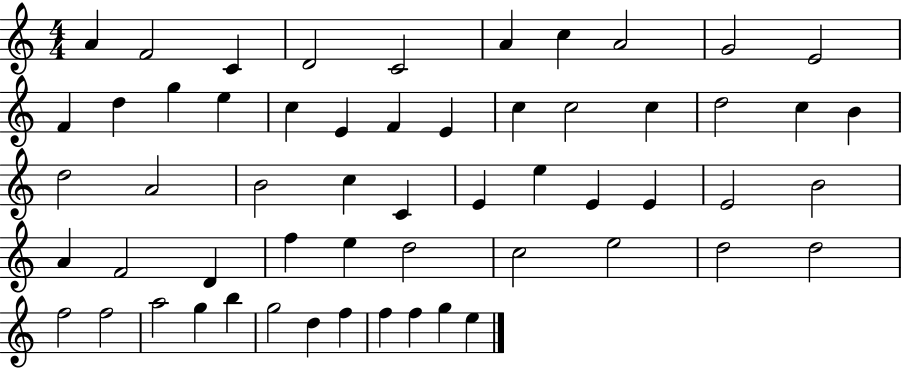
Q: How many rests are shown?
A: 0